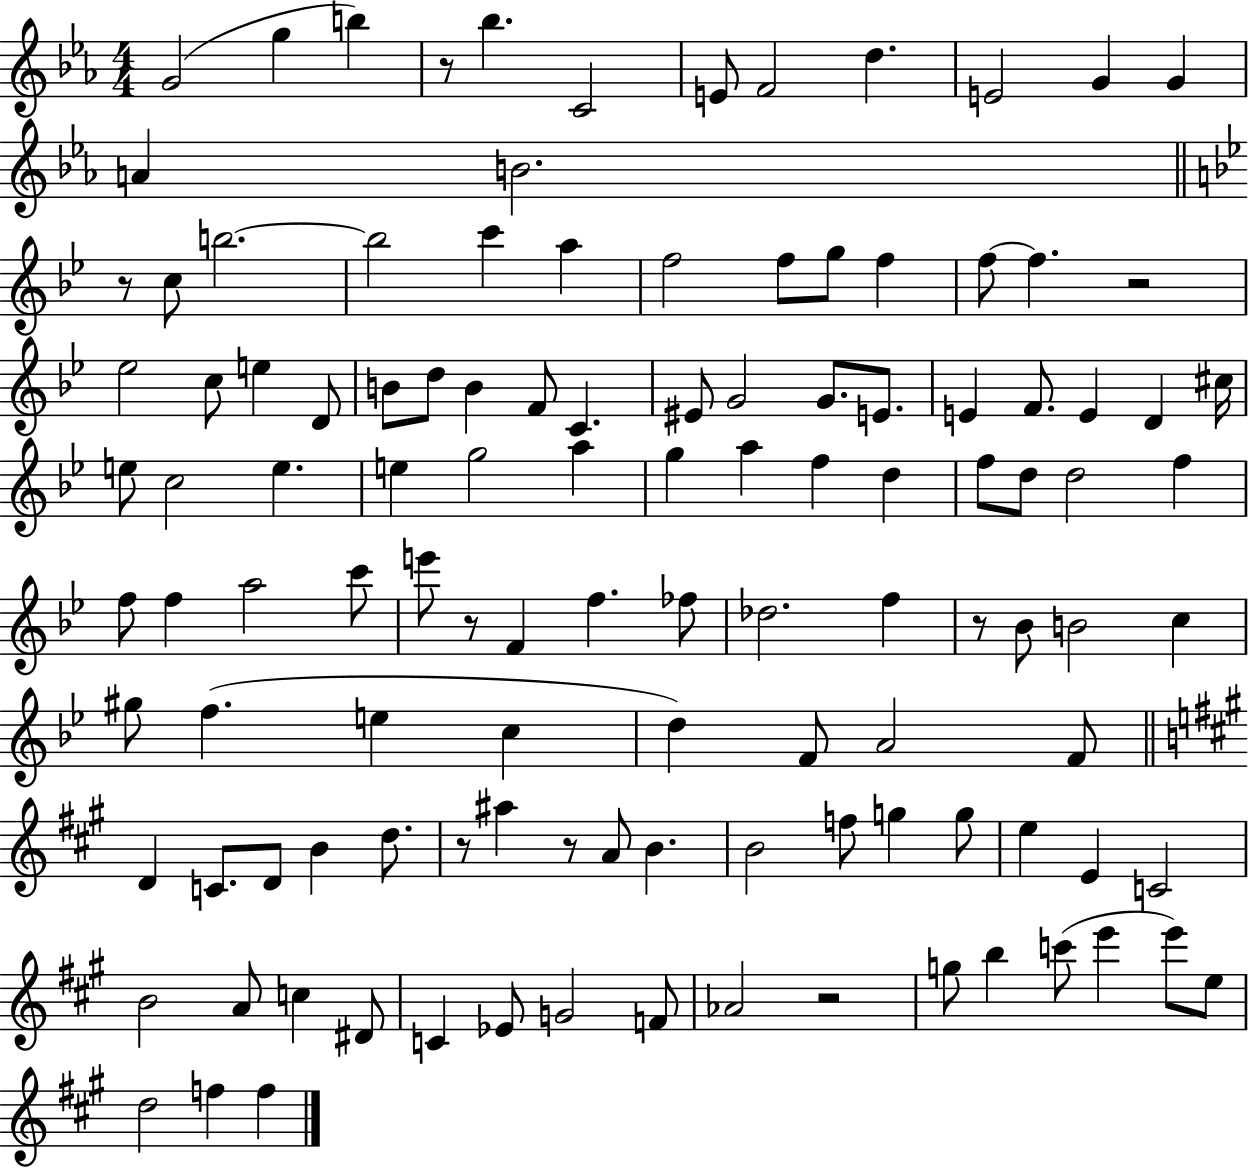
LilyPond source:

{
  \clef treble
  \numericTimeSignature
  \time 4/4
  \key ees \major
  g'2( g''4 b''4) | r8 bes''4. c'2 | e'8 f'2 d''4. | e'2 g'4 g'4 | \break a'4 b'2. | \bar "||" \break \key g \minor r8 c''8 b''2.~ | b''2 c'''4 a''4 | f''2 f''8 g''8 f''4 | f''8~ f''4. r2 | \break ees''2 c''8 e''4 d'8 | b'8 d''8 b'4 f'8 c'4. | eis'8 g'2 g'8. e'8. | e'4 f'8. e'4 d'4 cis''16 | \break e''8 c''2 e''4. | e''4 g''2 a''4 | g''4 a''4 f''4 d''4 | f''8 d''8 d''2 f''4 | \break f''8 f''4 a''2 c'''8 | e'''8 r8 f'4 f''4. fes''8 | des''2. f''4 | r8 bes'8 b'2 c''4 | \break gis''8 f''4.( e''4 c''4 | d''4) f'8 a'2 f'8 | \bar "||" \break \key a \major d'4 c'8. d'8 b'4 d''8. | r8 ais''4 r8 a'8 b'4. | b'2 f''8 g''4 g''8 | e''4 e'4 c'2 | \break b'2 a'8 c''4 dis'8 | c'4 ees'8 g'2 f'8 | aes'2 r2 | g''8 b''4 c'''8( e'''4 e'''8) e''8 | \break d''2 f''4 f''4 | \bar "|."
}